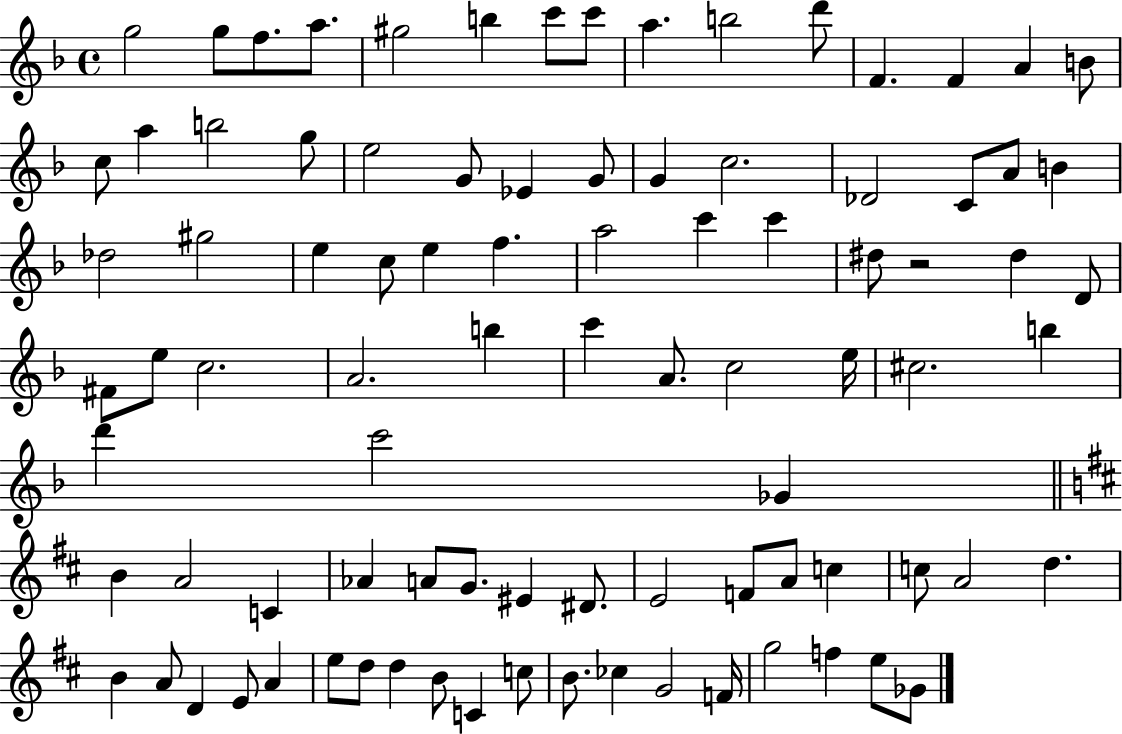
G5/h G5/e F5/e. A5/e. G#5/h B5/q C6/e C6/e A5/q. B5/h D6/e F4/q. F4/q A4/q B4/e C5/e A5/q B5/h G5/e E5/h G4/e Eb4/q G4/e G4/q C5/h. Db4/h C4/e A4/e B4/q Db5/h G#5/h E5/q C5/e E5/q F5/q. A5/h C6/q C6/q D#5/e R/h D#5/q D4/e F#4/e E5/e C5/h. A4/h. B5/q C6/q A4/e. C5/h E5/s C#5/h. B5/q D6/q C6/h Gb4/q B4/q A4/h C4/q Ab4/q A4/e G4/e. E#4/q D#4/e. E4/h F4/e A4/e C5/q C5/e A4/h D5/q. B4/q A4/e D4/q E4/e A4/q E5/e D5/e D5/q B4/e C4/q C5/e B4/e. Cb5/q G4/h F4/s G5/h F5/q E5/e Gb4/e